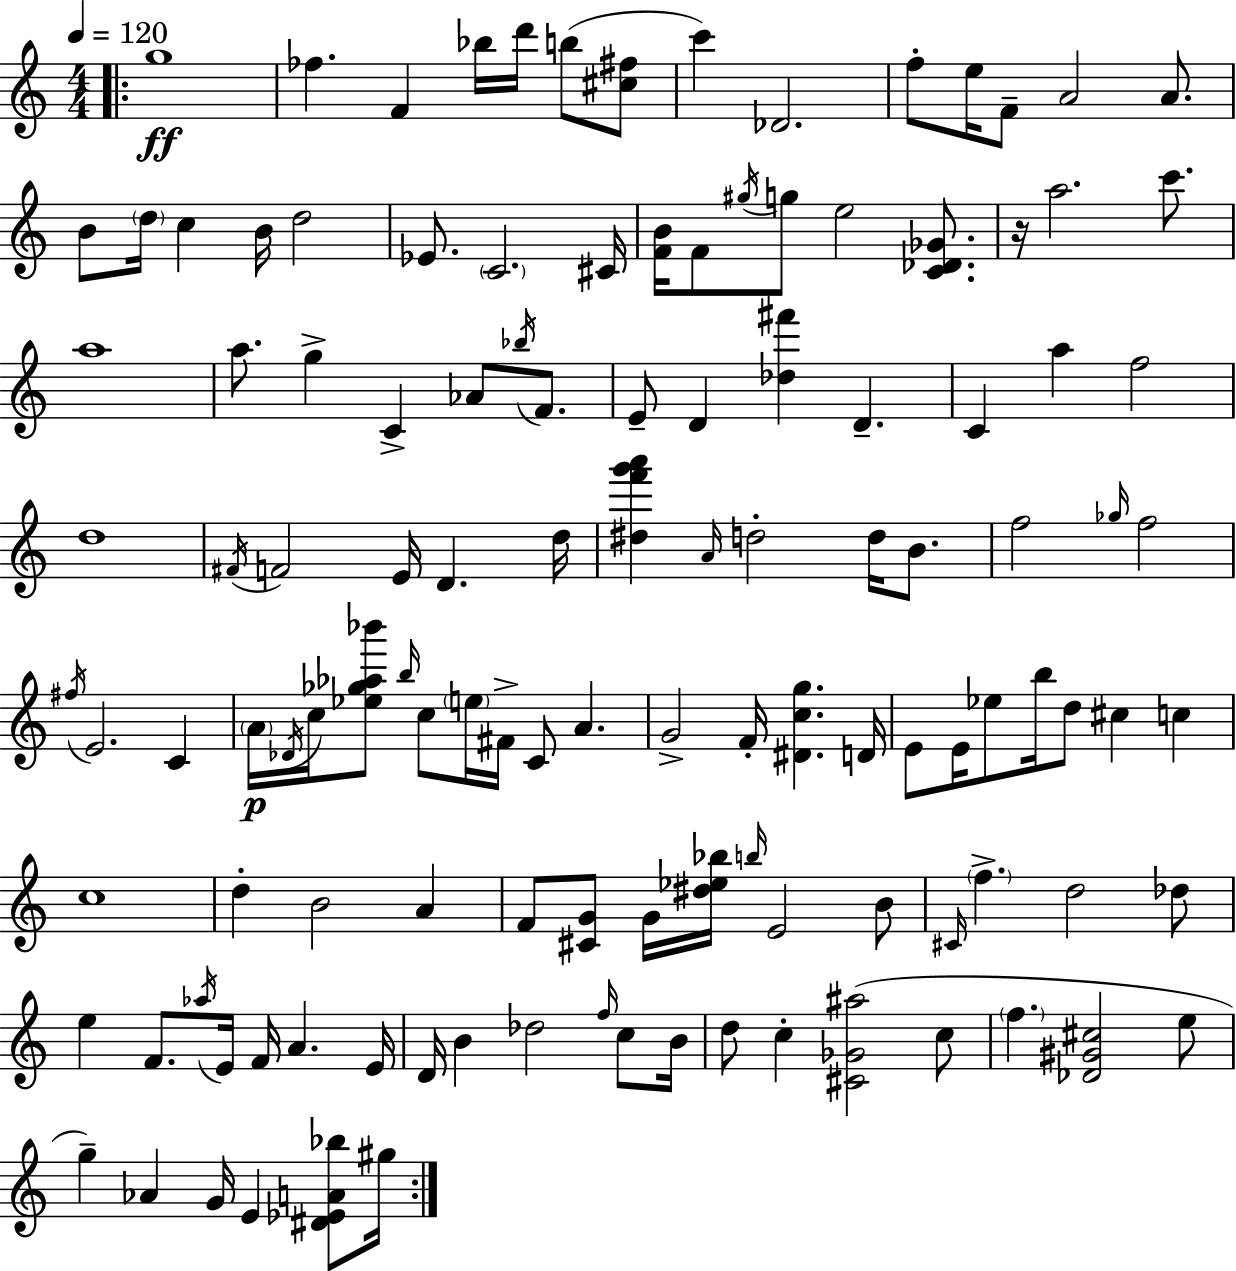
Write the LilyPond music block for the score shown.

{
  \clef treble
  \numericTimeSignature
  \time 4/4
  \key c \major
  \tempo 4 = 120
  \repeat volta 2 { \bar ".|:" g''1\ff | fes''4. f'4 bes''16 d'''16 b''8( <cis'' fis''>8 | c'''4) des'2. | f''8-. e''16 f'8-- a'2 a'8. | \break b'8 \parenthesize d''16 c''4 b'16 d''2 | ees'8. \parenthesize c'2. cis'16 | <f' b'>16 f'8 \acciaccatura { gis''16 } g''8 e''2 <c' des' ges'>8. | r16 a''2. c'''8. | \break a''1 | a''8. g''4-> c'4-> aes'8 \acciaccatura { bes''16 } f'8. | e'8-- d'4 <des'' fis'''>4 d'4.-- | c'4 a''4 f''2 | \break d''1 | \acciaccatura { fis'16 } f'2 e'16 d'4. d''16 | <dis'' f''' g''' a'''>4 \grace { a'16 } d''2-. d''16 b'8. | f''2 \grace { ges''16 } f''2 | \break \acciaccatura { fis''16 } e'2. c'4 | \parenthesize a'16\p \acciaccatura { des'16 } c''16 <ees'' ges'' aes'' bes'''>8 \grace { b''16 } c''8 \parenthesize e''16 fis'16-> c'8 a'4. | g'2-> f'16-. <dis' c'' g''>4. d'16 | e'8 e'16 ees''8 b''16 d''8 cis''4 c''4 | \break c''1 | d''4-. b'2 a'4 | f'8 <cis' g'>8 g'16 <dis'' ees'' bes''>16 \grace { b''16 } e'2 b'8 | \grace { cis'16 } \parenthesize f''4.-> d''2 des''8 | \break e''4 f'8. \acciaccatura { aes''16 } e'16 f'16 a'4. e'16 | d'16 b'4 des''2 \grace { f''16 } c''8 b'16 | d''8 c''4-. <cis' ges' ais''>2( c''8 | \parenthesize f''4. <des' gis' cis''>2 e''8 | \break g''4--) aes'4 g'16 e'4 <dis' ees' a' bes''>8 gis''16 | }
}